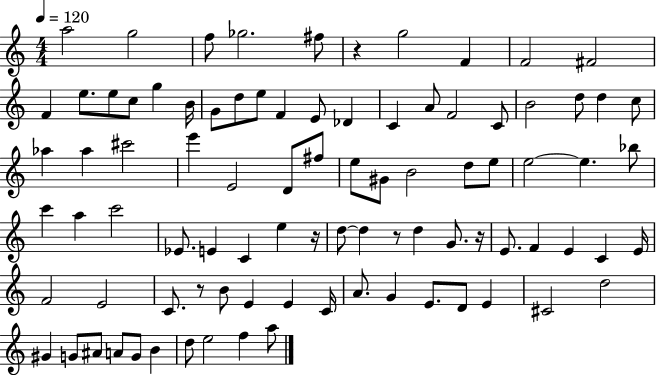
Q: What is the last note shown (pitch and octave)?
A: A5